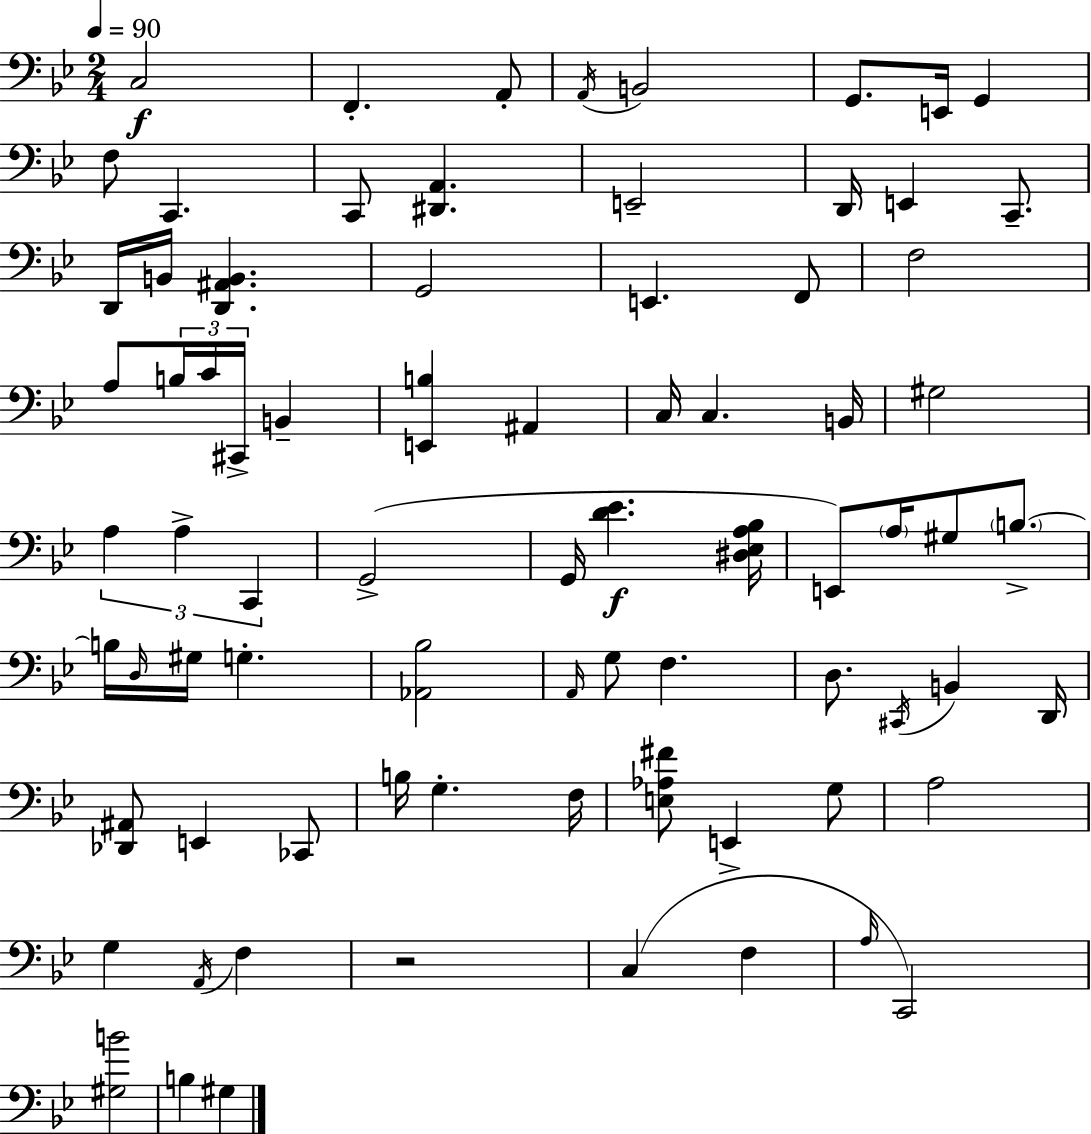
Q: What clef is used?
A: bass